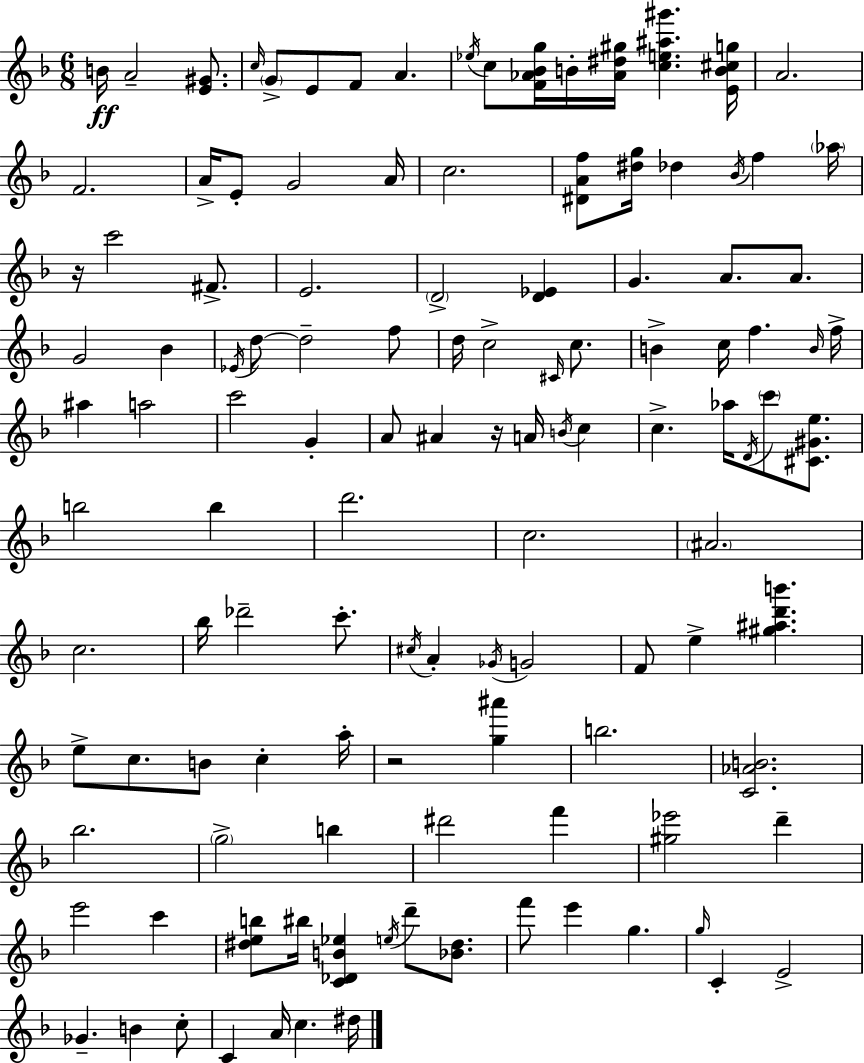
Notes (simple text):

B4/s A4/h [E4,G#4]/e. {C5/s} G4/e E4/e F4/e A4/q. {Eb5/s} C5/e [F4,Ab4,Bb4,G5]/s B4/s [Ab4,D#5,G#5]/s [C5,E5,A#5,G#6]/q. [E4,B4,C#5,G5]/s A4/h. F4/h. A4/s E4/e G4/h A4/s C5/h. [D#4,A4,F5]/e [D#5,G5]/s Db5/q {Bb4/s} F5/q Ab5/s R/s C6/h F#4/e. E4/h. D4/h [D4,Eb4]/q G4/q. A4/e. A4/e. G4/h Bb4/q {Eb4/s} D5/e D5/h F5/e D5/s C5/h {C#4/s} C5/e. B4/q C5/s F5/q. {B4/s} F5/s A#5/q A5/h C6/h G4/q A4/e A#4/q R/s A4/s {B4/s} C5/q C5/q. Ab5/s {D4/s} C6/e [C#4,G#4,E5]/e. B5/h B5/q D6/h. C5/h. A#4/h. C5/h. Bb5/s Db6/h C6/e. {C#5/s} A4/q {Gb4/s} G4/h F4/e E5/q [G#5,A#5,D6,B6]/q. E5/e C5/e. B4/e C5/q A5/s R/h [G5,A#6]/q B5/h. [C4,Ab4,B4]/h. Bb5/h. G5/h B5/q D#6/h F6/q [G#5,Eb6]/h D6/q E6/h C6/q [D#5,E5,B5]/e B#5/s [C4,Db4,B4,Eb5]/q {E5/s} D6/e [Bb4,D#5]/e. F6/e E6/q G5/q. {G5/s} C4/q E4/h Gb4/q. B4/q C5/e C4/q A4/s C5/q. D#5/s